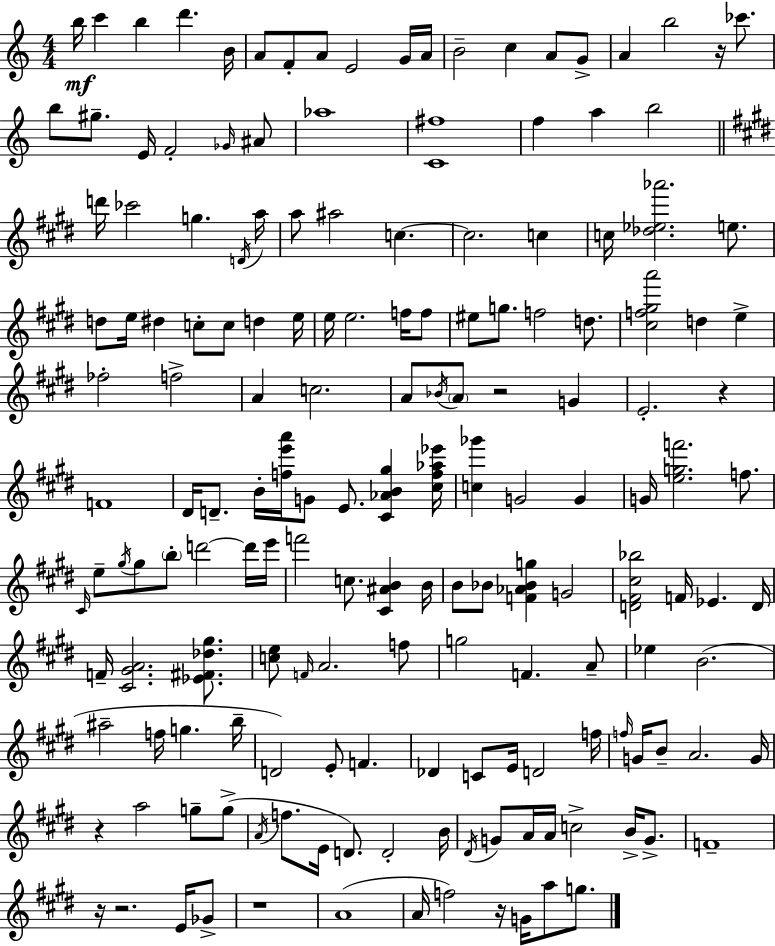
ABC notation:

X:1
T:
M:4/4
L:1/8
K:Am
!mf!b/2 c'2 b2 d'3 B/2 | A .F A E4 G/2 A/2 | !tenuto!B4 c2 A !accent!G | A2 b4 z/2 _c'3/2 |
b !tenuto!^g3/2 E/2 .F4 {_G/2} ^A | _a8 | [C^f]8 | f2 a2 b4 ||
K:E
=d'/2 _c'4 =g3 {/=D/2} a/2 | a ^a4 =c3- | =c6 =c2 | =c/2 [_d_e_a']6 =e3/2 |
=d e/2 ^d2 .=c =c =d2 e/2 | e/2 e6 =f/2 =f | ^e =g3/2 =f4 =d3/2 | [c=fga']4 =d2 !accent!e2 |
._f4 !accent!=f4 | A2 =c6 | A {/_B/2} A z4 =G2 | .E6 z2 |
=F8 | D/2 !tenuto!=D3/2 .B/2 [=fe'a']/2 =G E3/2 [C_AB^g]2 [c=f_a_e']/2 | [=c_g']2 =G4 =G2 | =G/2 [e=g=f']6 =f3/2 |
{C/2} !tenuto!e {/g/2} g .b =d'4- =d'/2 e'/2 | =f'4 =c3/2 [^C^AB]2 B/2 | B _B [=F_A_B=g]2 =G4 | [=DFc_b]4 =F/2 _E3 =D/2 |
!tenuto!=F/2 [CGA]6 [_E^F_dg]3/2 | [=ce] {=F/2} A6 =f | =g4 =F3 !tenuto!A | _e2 (B6 |
!tenuto!^a4 =f/2 =g3 !tenuto!b/2 | =D4) .E =F3 | _D2 =C E/2 =D4 =f/2 | {=f/2} =G/2 !tenuto!B A6 =G/2 |
z2 a4 !tenuto!=g (!accent!=g | {/A/2} =f3/2 E/2 =D3/2) .=D4 B/2 | {/D/2} =G A/2 A/2 !accent!=c4 !accent!B/2 !accent!=G3/2 | !tenuto!=F8 |
z/2 z6 E/2 !accent!_G | z8 | (A8 | A/2 =f4) z/2 =G/2 a =g3/2 |]